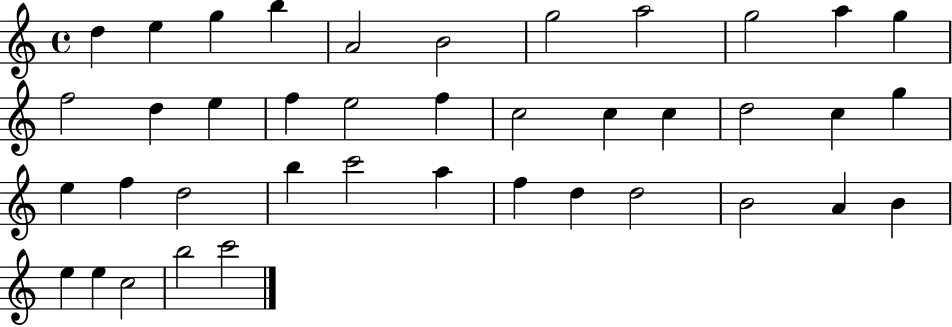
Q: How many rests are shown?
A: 0